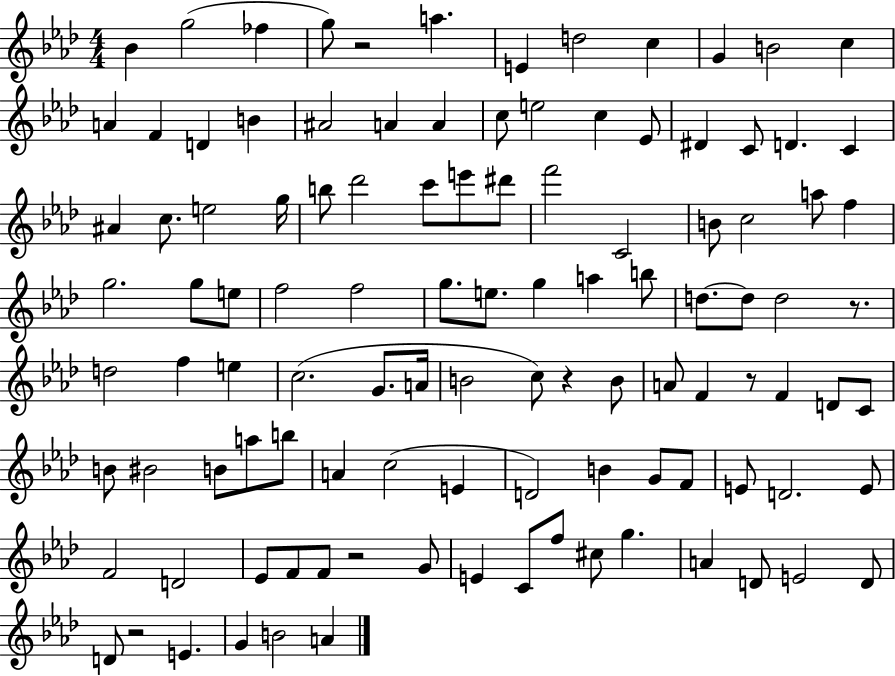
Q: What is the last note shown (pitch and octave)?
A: A4